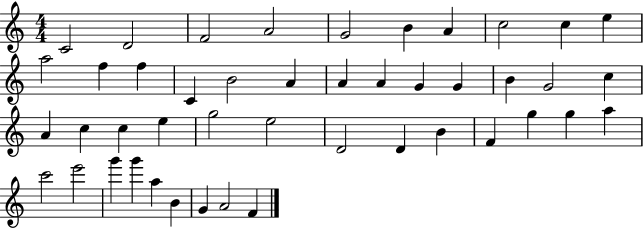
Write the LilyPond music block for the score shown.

{
  \clef treble
  \numericTimeSignature
  \time 4/4
  \key c \major
  c'2 d'2 | f'2 a'2 | g'2 b'4 a'4 | c''2 c''4 e''4 | \break a''2 f''4 f''4 | c'4 b'2 a'4 | a'4 a'4 g'4 g'4 | b'4 g'2 c''4 | \break a'4 c''4 c''4 e''4 | g''2 e''2 | d'2 d'4 b'4 | f'4 g''4 g''4 a''4 | \break c'''2 e'''2 | g'''4 g'''4 a''4 b'4 | g'4 a'2 f'4 | \bar "|."
}